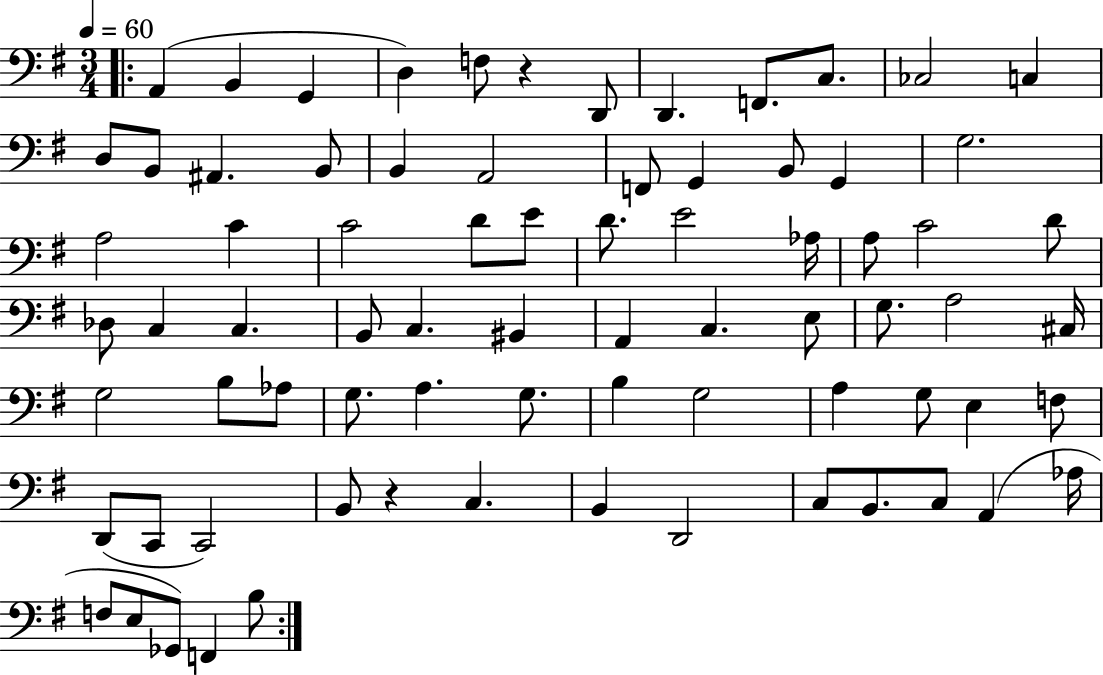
X:1
T:
M:3/4
L:1/8
Q:1/4=60
K:G clef=bass
|: (A,,2 B,,2 G,,2 | D,2) =F, z2 D,, | D,,3 =F,,3/2 C,3/2 | _C,4 =C,2 |
D, B,, ^A,,3 B,, | B,,2 A,,4 | =F,, G,,2 B,, G,,2 | G,6 |
A,4 C2 | C4 D E | D3/2 E4 _A,/2 | A, C4 D |
_D, C,2 C,3 | B,, C,3 ^B,,2 | A,,2 C,3 E, | G,3/2 A,4 ^C,/2 |
G,4 B, _A, | G,3/2 A,3 G,3/2 | B,2 G,4 | A,2 G, E,2 =F, |
(D,, C,, C,,4) | B,, z2 C,3 | B,,2 D,,4 | C, B,,3/2 C, (A,,2 _A,/2 |
=F, E, _G,,) =F,,2 B, :|